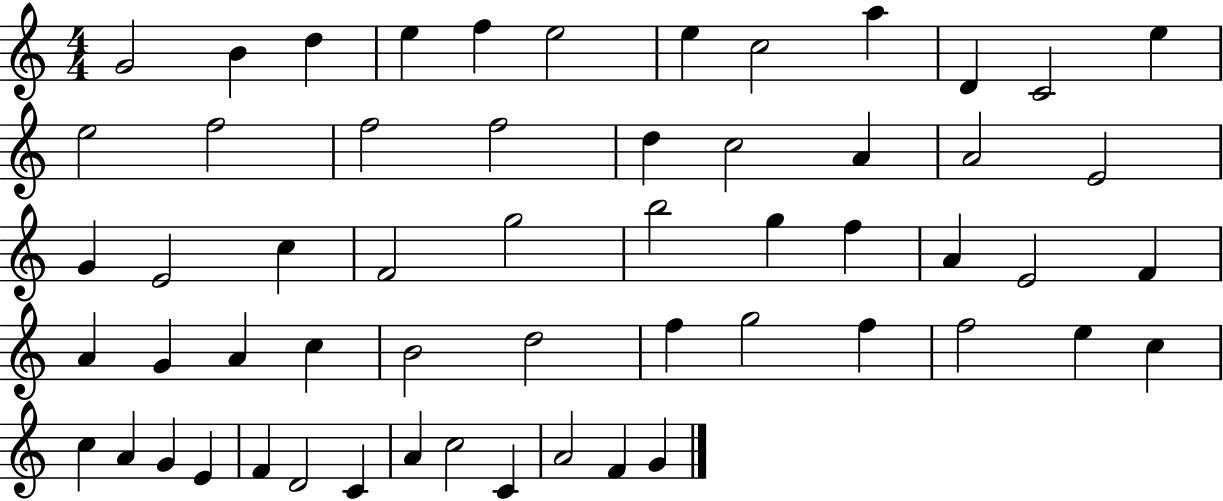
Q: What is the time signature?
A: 4/4